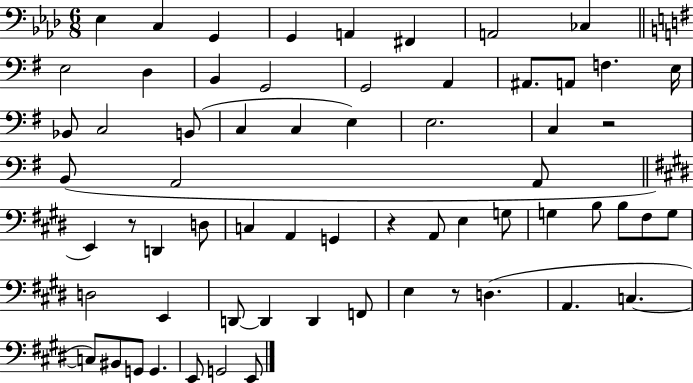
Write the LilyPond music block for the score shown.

{
  \clef bass
  \numericTimeSignature
  \time 6/8
  \key aes \major
  ees4 c4 g,4 | g,4 a,4 fis,4 | a,2 ces4 | \bar "||" \break \key e \minor e2 d4 | b,4 g,2 | g,2 a,4 | ais,8. a,8 f4. e16 | \break bes,8 c2 b,8( | c4 c4 e4) | e2. | c4 r2 | \break b,8( a,2 a,8 | \bar "||" \break \key e \major e,4) r8 d,4 d8 | c4 a,4 g,4 | r4 a,8 e4 g8 | g4 b8 b8 fis8 g8 | \break d2 e,4 | d,8~ d,4 d,4 f,8 | e4 r8 d4.( | a,4. c4.~ | \break c8) bis,8 g,8 g,4. | e,8 g,2 e,8 | \bar "|."
}